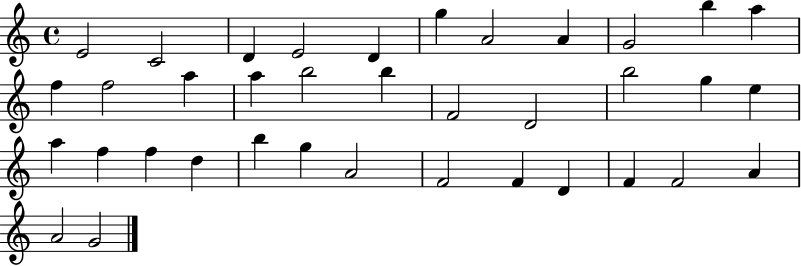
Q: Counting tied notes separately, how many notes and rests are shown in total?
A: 37